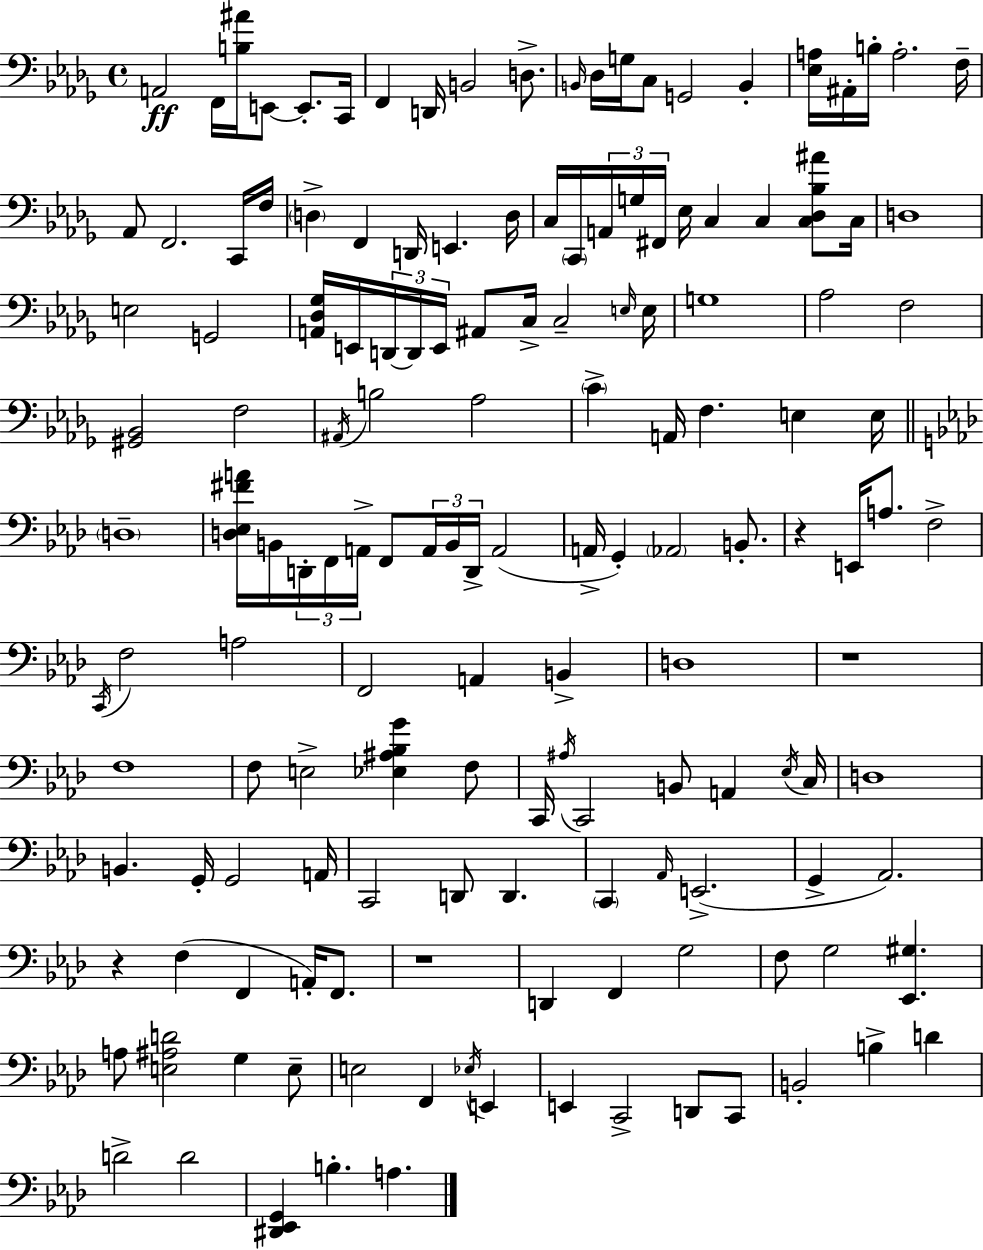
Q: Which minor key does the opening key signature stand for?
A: Bb minor